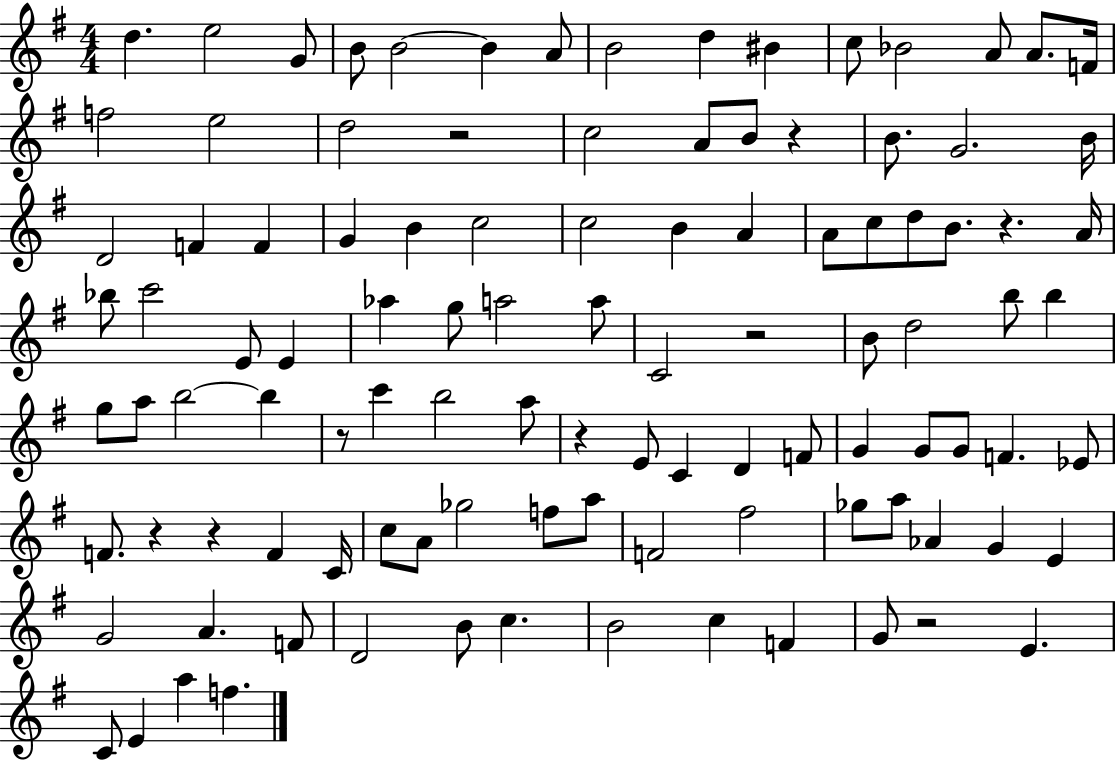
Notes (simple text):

D5/q. E5/h G4/e B4/e B4/h B4/q A4/e B4/h D5/q B#4/q C5/e Bb4/h A4/e A4/e. F4/s F5/h E5/h D5/h R/h C5/h A4/e B4/e R/q B4/e. G4/h. B4/s D4/h F4/q F4/q G4/q B4/q C5/h C5/h B4/q A4/q A4/e C5/e D5/e B4/e. R/q. A4/s Bb5/e C6/h E4/e E4/q Ab5/q G5/e A5/h A5/e C4/h R/h B4/e D5/h B5/e B5/q G5/e A5/e B5/h B5/q R/e C6/q B5/h A5/e R/q E4/e C4/q D4/q F4/e G4/q G4/e G4/e F4/q. Eb4/e F4/e. R/q R/q F4/q C4/s C5/e A4/e Gb5/h F5/e A5/e F4/h F#5/h Gb5/e A5/e Ab4/q G4/q E4/q G4/h A4/q. F4/e D4/h B4/e C5/q. B4/h C5/q F4/q G4/e R/h E4/q. C4/e E4/q A5/q F5/q.